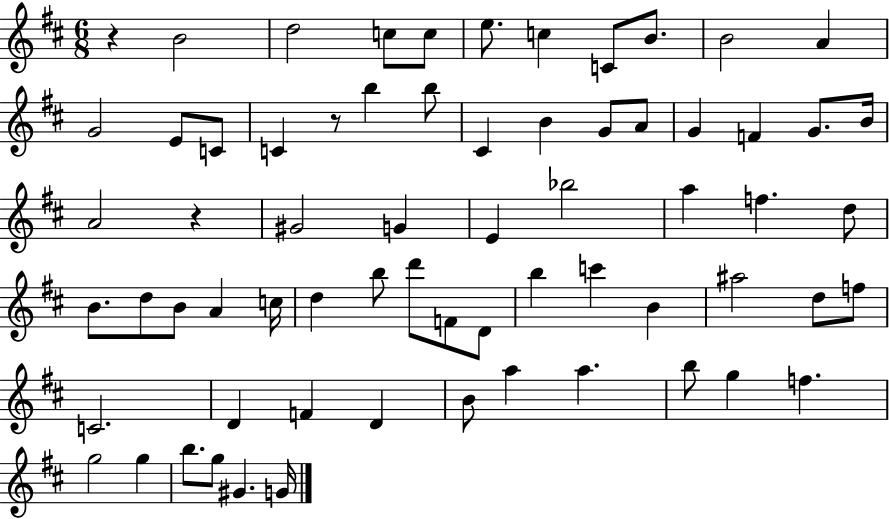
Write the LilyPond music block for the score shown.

{
  \clef treble
  \numericTimeSignature
  \time 6/8
  \key d \major
  r4 b'2 | d''2 c''8 c''8 | e''8. c''4 c'8 b'8. | b'2 a'4 | \break g'2 e'8 c'8 | c'4 r8 b''4 b''8 | cis'4 b'4 g'8 a'8 | g'4 f'4 g'8. b'16 | \break a'2 r4 | gis'2 g'4 | e'4 bes''2 | a''4 f''4. d''8 | \break b'8. d''8 b'8 a'4 c''16 | d''4 b''8 d'''8 f'8 d'8 | b''4 c'''4 b'4 | ais''2 d''8 f''8 | \break c'2. | d'4 f'4 d'4 | b'8 a''4 a''4. | b''8 g''4 f''4. | \break g''2 g''4 | b''8. g''8 gis'4. g'16 | \bar "|."
}